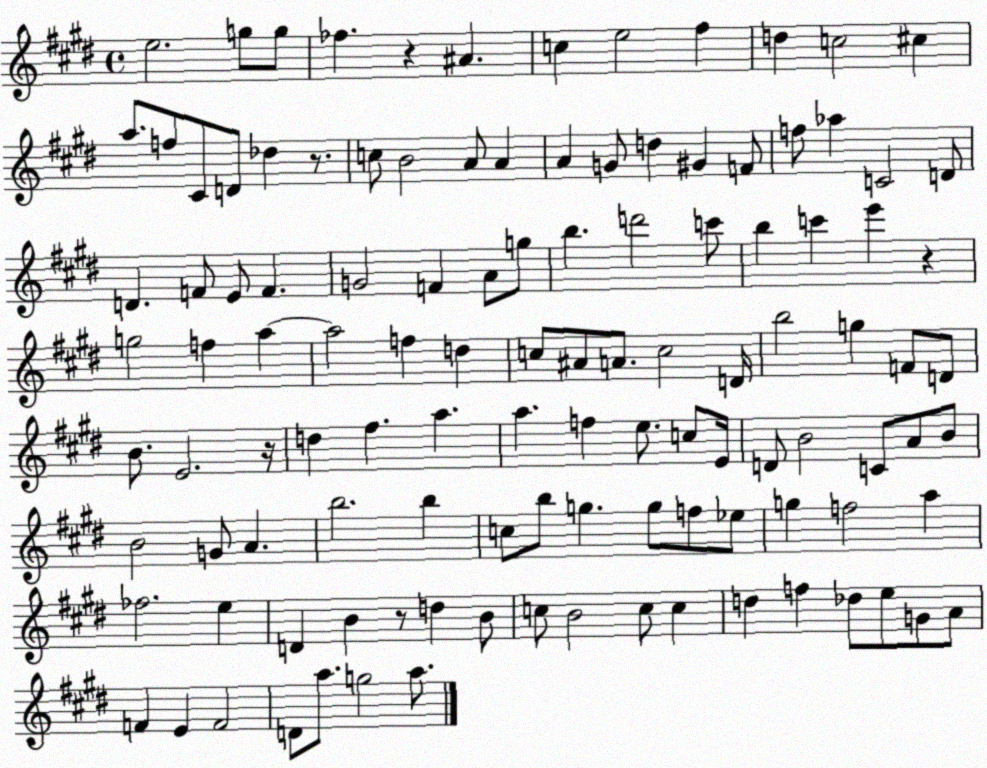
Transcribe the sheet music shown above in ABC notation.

X:1
T:
M:C
L:1/8
K:E
e6 =g =g | _f3 z2 ^A3 | =c2 e4 f2 | =d2 =c4 ^c2 |
a3/2 =f C =D _d2 z3/2 | =c B4 A A2 | A2 =G =d2 ^G2 =F | =f _a2 =C4 =D |
=D3 =F E =F3 | =G4 =F2 A =g | b3 =d'4 =c' | b2 =c'2 e'2 z2 |
=g4 =f2 a2- | a4 =f2 =d2 | =c ^A =A3/2 =c4 =D/2 | b4 =g2 =F =D |
B3/2 E6 z/2 | =d2 f3 a3 | a3 =f2 e3/2 =c E/2 | =D B4 =C A B |
B4 =G A3 | b6 b2 | =c b =g3 =g =f _e | =g2 =f4 a2 |
_f6 e2 | =D2 B2 z =d2 B | =c B4 =c =c2 | =d2 =f2 _d e =G A |
=F2 E2 =F4 | =D a3/2 =g4 a3/2 |]